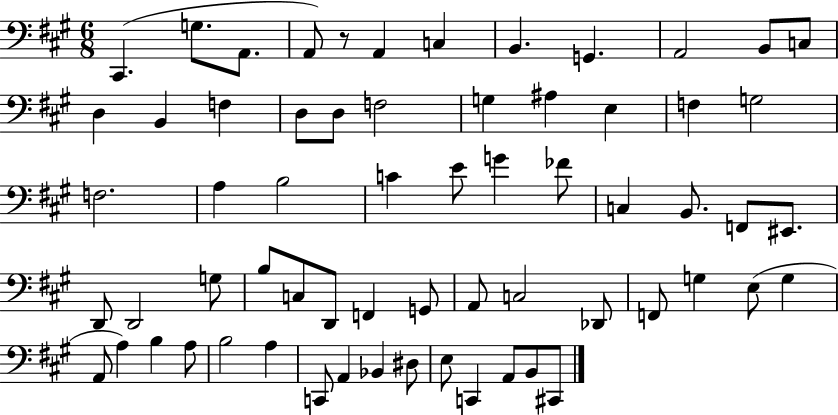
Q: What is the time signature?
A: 6/8